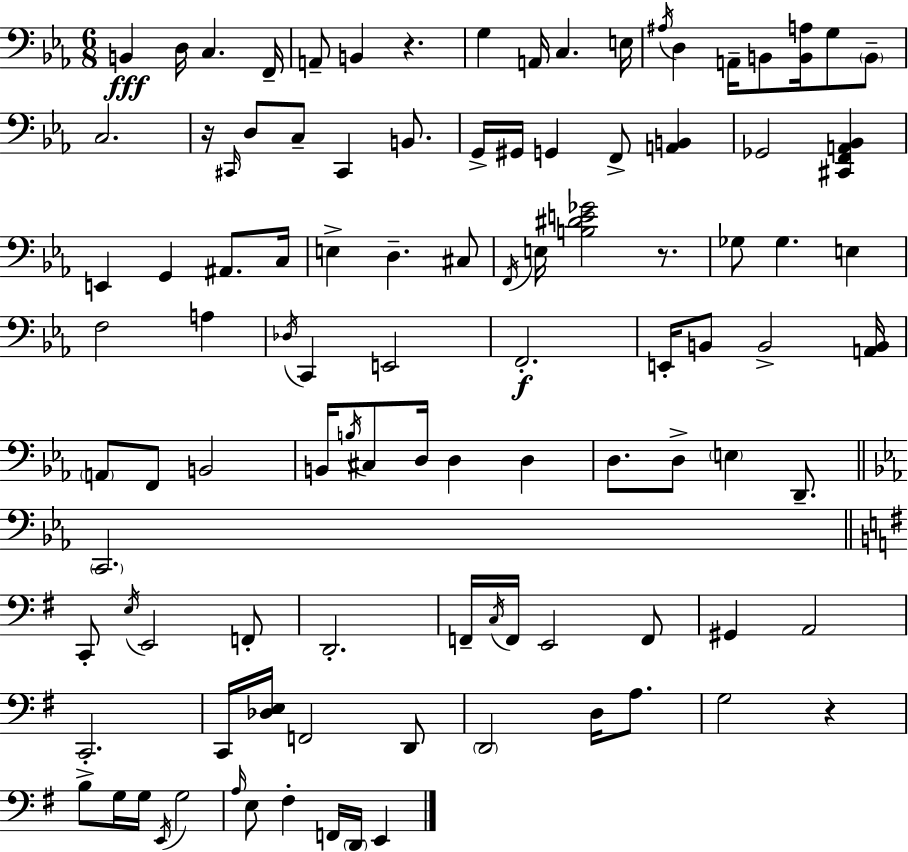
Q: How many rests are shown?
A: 4